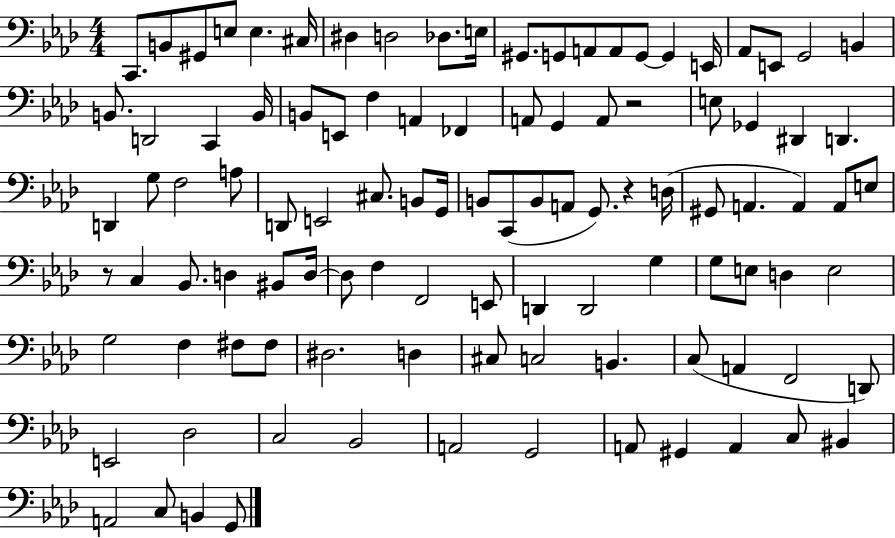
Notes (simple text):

C2/e. B2/e G#2/e E3/e E3/q. C#3/s D#3/q D3/h Db3/e. E3/s G#2/e. G2/e A2/e A2/e G2/e G2/q E2/s Ab2/e E2/e G2/h B2/q B2/e. D2/h C2/q B2/s B2/e E2/e F3/q A2/q Fb2/q A2/e G2/q A2/e R/h E3/e Gb2/q D#2/q D2/q. D2/q G3/e F3/h A3/e D2/e E2/h C#3/e. B2/e G2/s B2/e C2/e B2/e A2/e G2/e. R/q D3/s G#2/e A2/q. A2/q A2/e E3/e R/e C3/q Bb2/e. D3/q B#2/e D3/s D3/e F3/q F2/h E2/e D2/q D2/h G3/q G3/e E3/e D3/q E3/h G3/h F3/q F#3/e F#3/e D#3/h. D3/q C#3/e C3/h B2/q. C3/e A2/q F2/h D2/e E2/h Db3/h C3/h Bb2/h A2/h G2/h A2/e G#2/q A2/q C3/e B#2/q A2/h C3/e B2/q G2/e